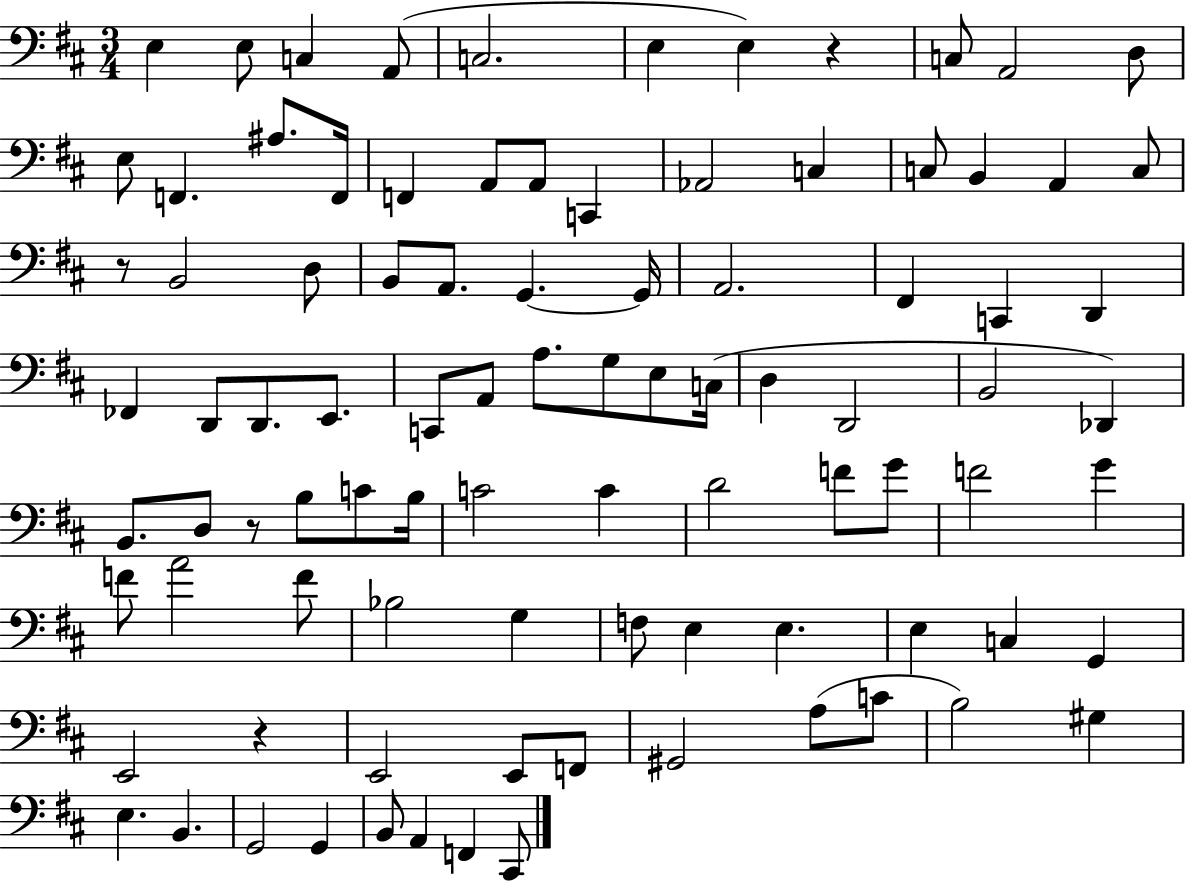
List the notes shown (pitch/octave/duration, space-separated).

E3/q E3/e C3/q A2/e C3/h. E3/q E3/q R/q C3/e A2/h D3/e E3/e F2/q. A#3/e. F2/s F2/q A2/e A2/e C2/q Ab2/h C3/q C3/e B2/q A2/q C3/e R/e B2/h D3/e B2/e A2/e. G2/q. G2/s A2/h. F#2/q C2/q D2/q Fb2/q D2/e D2/e. E2/e. C2/e A2/e A3/e. G3/e E3/e C3/s D3/q D2/h B2/h Db2/q B2/e. D3/e R/e B3/e C4/e B3/s C4/h C4/q D4/h F4/e G4/e F4/h G4/q F4/e A4/h F4/e Bb3/h G3/q F3/e E3/q E3/q. E3/q C3/q G2/q E2/h R/q E2/h E2/e F2/e G#2/h A3/e C4/e B3/h G#3/q E3/q. B2/q. G2/h G2/q B2/e A2/q F2/q C#2/e